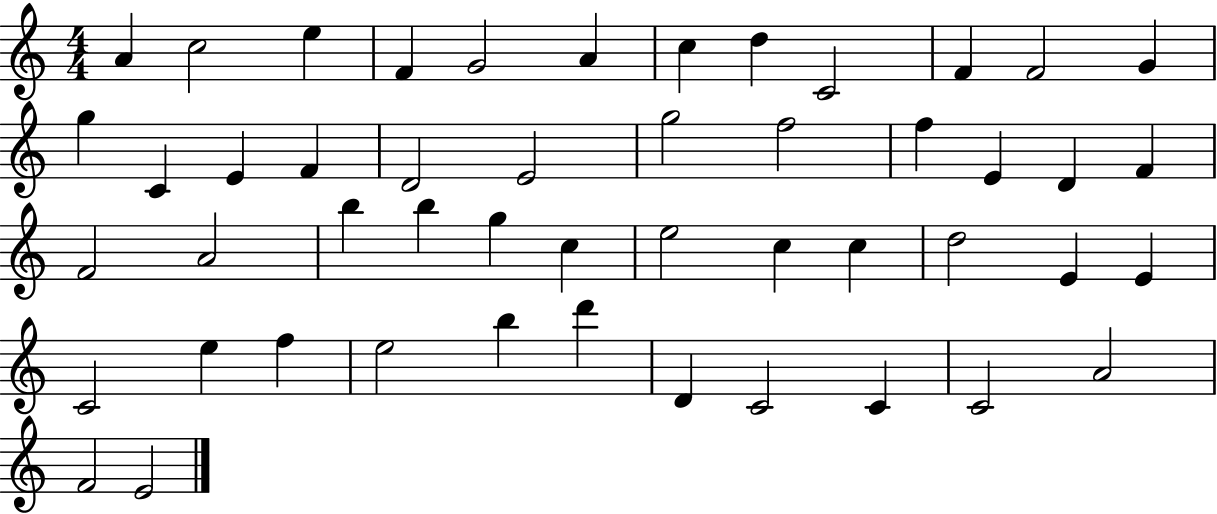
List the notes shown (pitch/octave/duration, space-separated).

A4/q C5/h E5/q F4/q G4/h A4/q C5/q D5/q C4/h F4/q F4/h G4/q G5/q C4/q E4/q F4/q D4/h E4/h G5/h F5/h F5/q E4/q D4/q F4/q F4/h A4/h B5/q B5/q G5/q C5/q E5/h C5/q C5/q D5/h E4/q E4/q C4/h E5/q F5/q E5/h B5/q D6/q D4/q C4/h C4/q C4/h A4/h F4/h E4/h